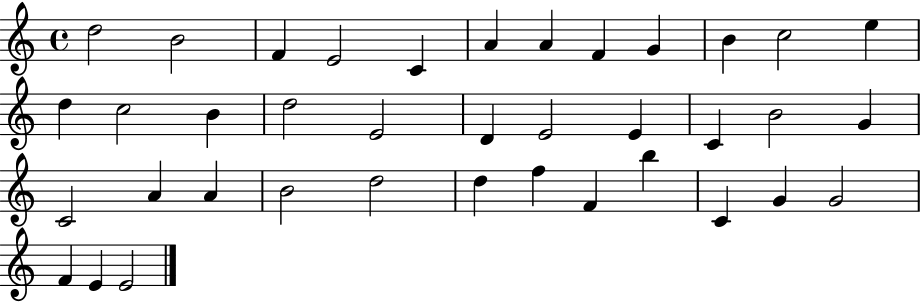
D5/h B4/h F4/q E4/h C4/q A4/q A4/q F4/q G4/q B4/q C5/h E5/q D5/q C5/h B4/q D5/h E4/h D4/q E4/h E4/q C4/q B4/h G4/q C4/h A4/q A4/q B4/h D5/h D5/q F5/q F4/q B5/q C4/q G4/q G4/h F4/q E4/q E4/h